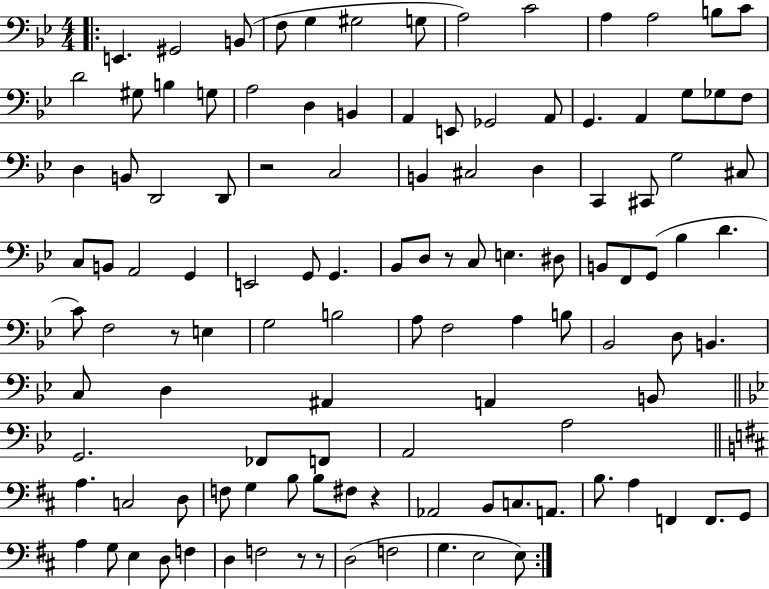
E2/q. G#2/h B2/e F3/e G3/q G#3/h G3/e A3/h C4/h A3/q A3/h B3/e C4/e D4/h G#3/e B3/q G3/e A3/h D3/q B2/q A2/q E2/e Gb2/h A2/e G2/q. A2/q G3/e Gb3/e F3/e D3/q B2/e D2/h D2/e R/h C3/h B2/q C#3/h D3/q C2/q C#2/e G3/h C#3/e C3/e B2/e A2/h G2/q E2/h G2/e G2/q. Bb2/e D3/e R/e C3/e E3/q. D#3/e B2/e F2/e G2/e Bb3/q D4/q. C4/e F3/h R/e E3/q G3/h B3/h A3/e F3/h A3/q B3/e Bb2/h D3/e B2/q. C3/e D3/q A#2/q A2/q B2/e G2/h. Fb2/e F2/e A2/h A3/h A3/q. C3/h D3/e F3/e G3/q B3/e B3/e F#3/e R/q Ab2/h B2/e C3/e. A2/e. B3/e. A3/q F2/q F2/e. G2/e A3/q G3/e E3/q D3/e F3/q D3/q F3/h R/e R/e D3/h F3/h G3/q. E3/h E3/e